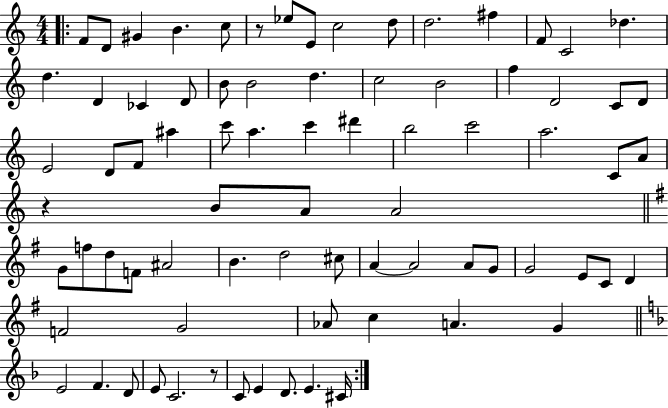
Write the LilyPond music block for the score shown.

{
  \clef treble
  \numericTimeSignature
  \time 4/4
  \key c \major
  \repeat volta 2 { \bar ".|:" f'8 d'8 gis'4 b'4. c''8 | r8 ees''8 e'8 c''2 d''8 | d''2. fis''4 | f'8 c'2 des''4. | \break d''4. d'4 ces'4 d'8 | b'8 b'2 d''4. | c''2 b'2 | f''4 d'2 c'8 d'8 | \break e'2 d'8 f'8 ais''4 | c'''8 a''4. c'''4 dis'''4 | b''2 c'''2 | a''2. c'8 a'8 | \break r4 b'8 a'8 a'2 | \bar "||" \break \key g \major g'8 f''8 d''8 f'8 ais'2 | b'4. d''2 cis''8 | a'4~ a'2 a'8 g'8 | g'2 e'8 c'8 d'4 | \break f'2 g'2 | aes'8 c''4 a'4. g'4 | \bar "||" \break \key d \minor e'2 f'4. d'8 | e'8 c'2. r8 | c'8 e'4 d'8. e'4. cis'16 | }
}